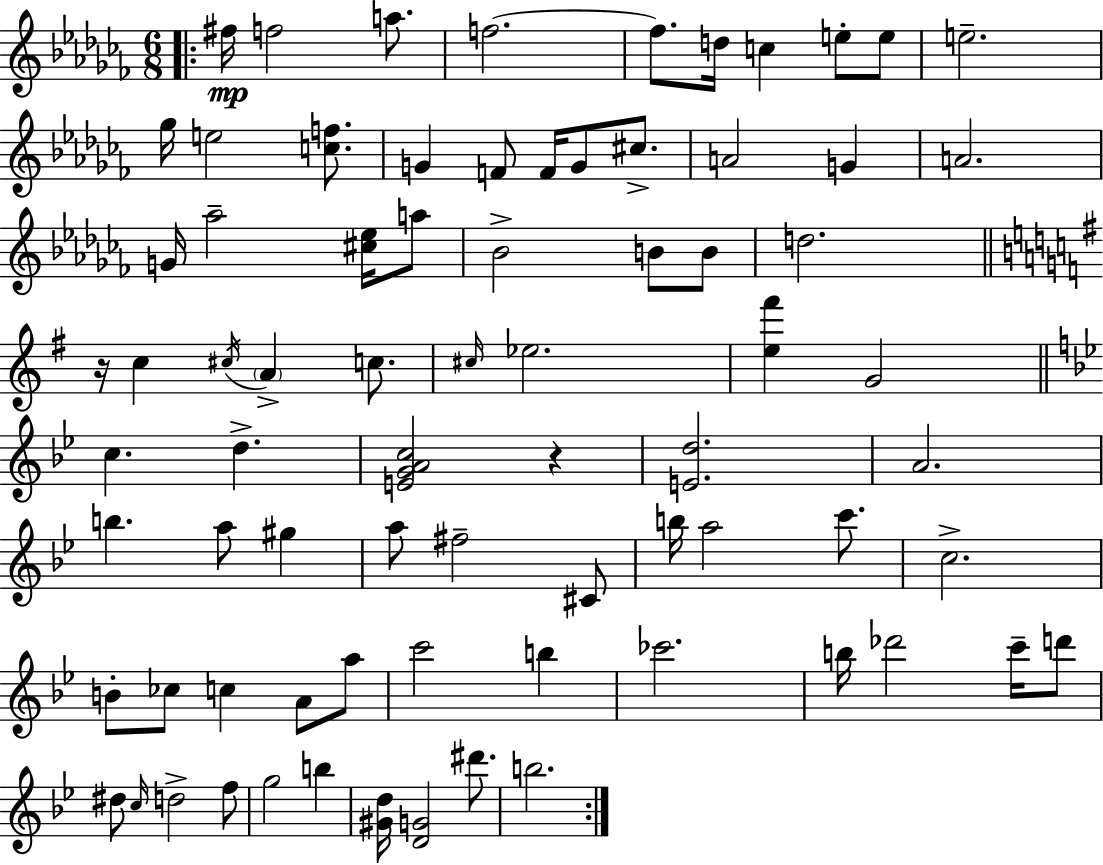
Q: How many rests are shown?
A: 2